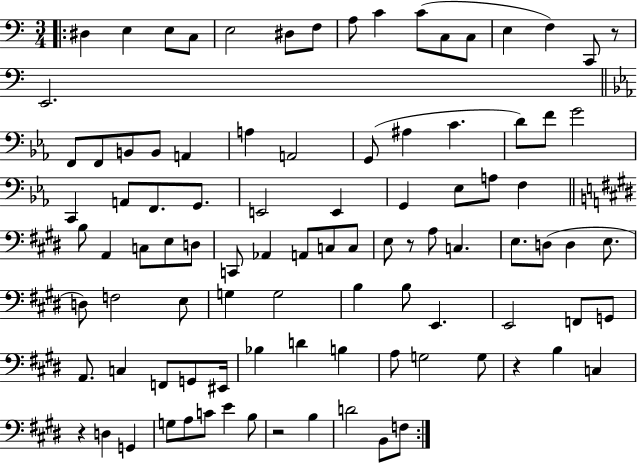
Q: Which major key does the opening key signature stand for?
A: C major